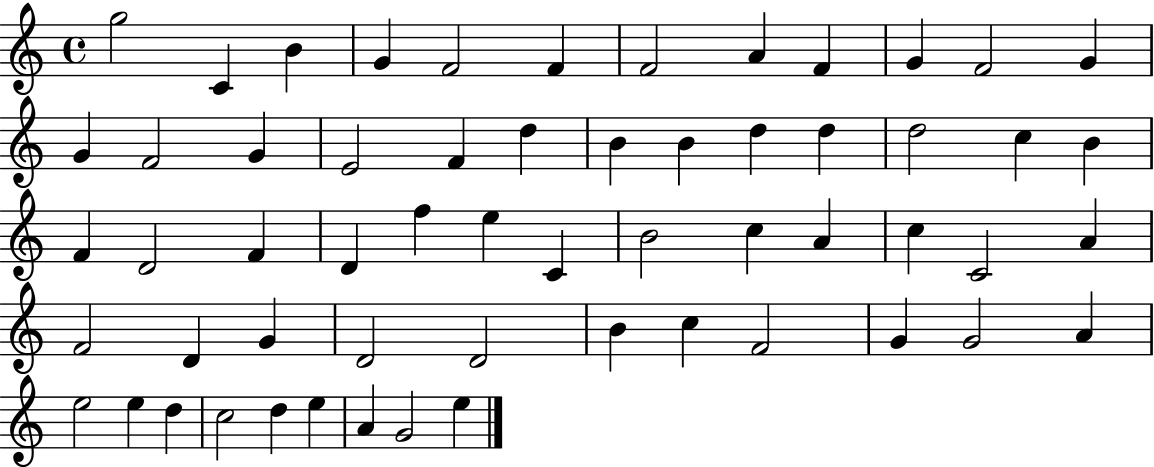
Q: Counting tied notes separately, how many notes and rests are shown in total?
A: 58